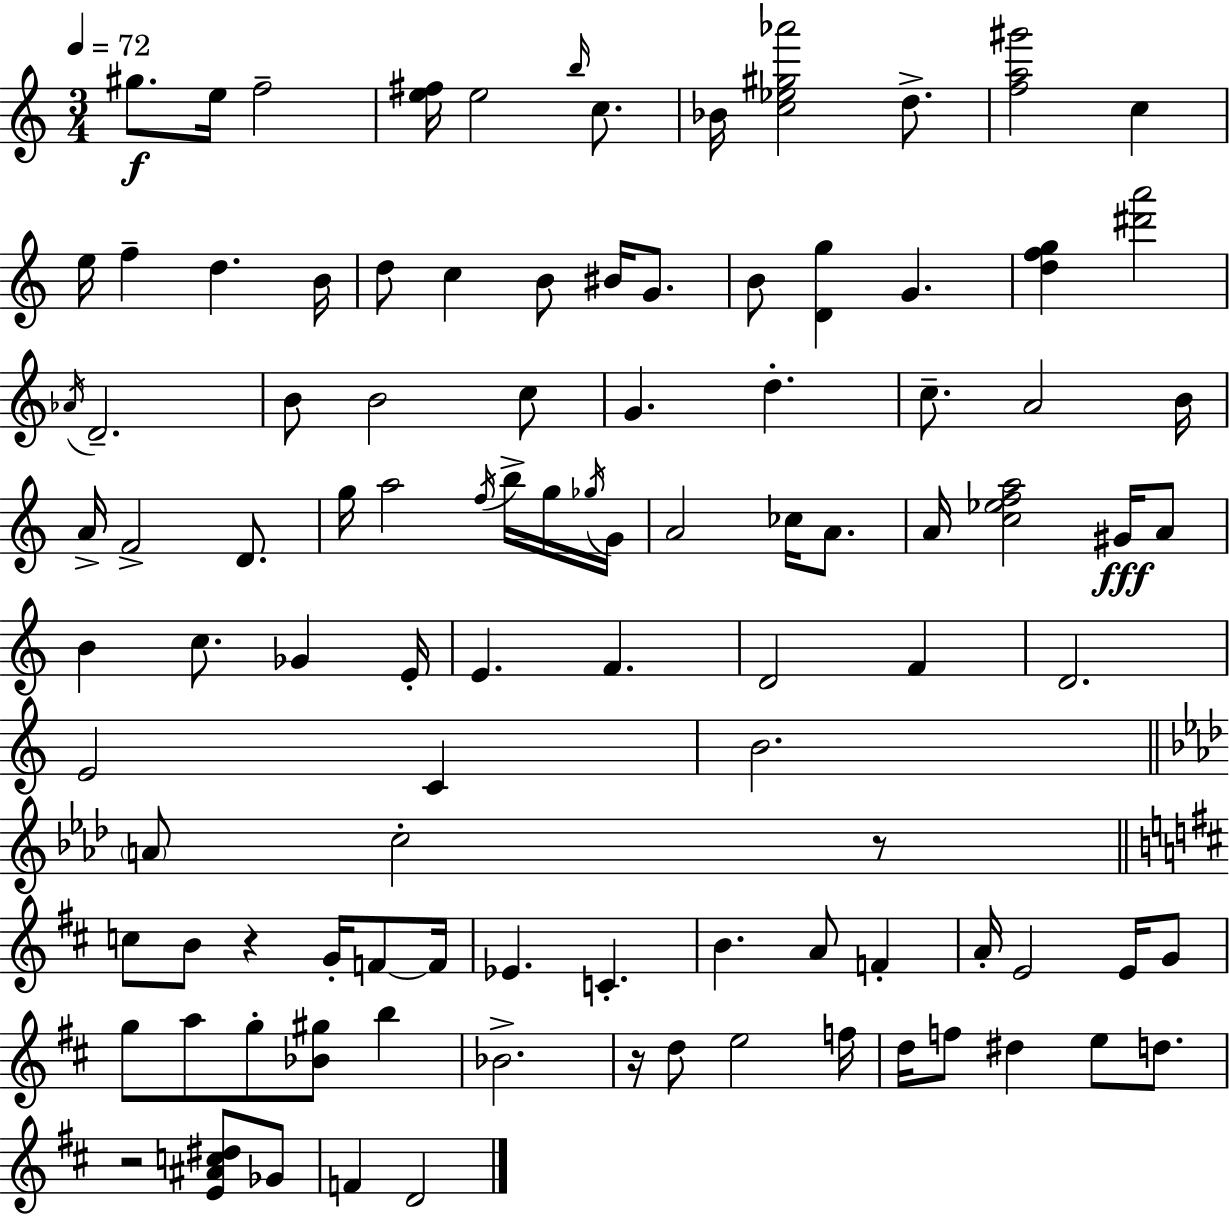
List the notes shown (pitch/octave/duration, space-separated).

G#5/e. E5/s F5/h [E5,F#5]/s E5/h {B5/s} C5/e. Bb4/s [C5,Eb5,G#5,Ab6]/h D5/e. [F5,A5,G#6]/h C5/q E5/s F5/q D5/q. B4/s D5/e C5/q B4/e B#4/s G4/e. B4/e [D4,G5]/q G4/q. [D5,F5,G5]/q [D#6,A6]/h {Ab4/s} D4/h. B4/e B4/h C5/e G4/q. D5/q. C5/e. A4/h B4/s A4/s F4/h D4/e. G5/s A5/h {F5/s} B5/s G5/s {Gb5/s} G4/s A4/h Cb5/s A4/e. A4/s [C5,Eb5,F5,A5]/h G#4/s A4/e B4/q C5/e. Gb4/q E4/s E4/q. F4/q. D4/h F4/q D4/h. E4/h C4/q B4/h. A4/e C5/h R/e C5/e B4/e R/q G4/s F4/e F4/s Eb4/q. C4/q. B4/q. A4/e F4/q A4/s E4/h E4/s G4/e G5/e A5/e G5/e [Bb4,G#5]/e B5/q Bb4/h. R/s D5/e E5/h F5/s D5/s F5/e D#5/q E5/e D5/e. R/h [E4,A#4,C5,D#5]/e Gb4/e F4/q D4/h